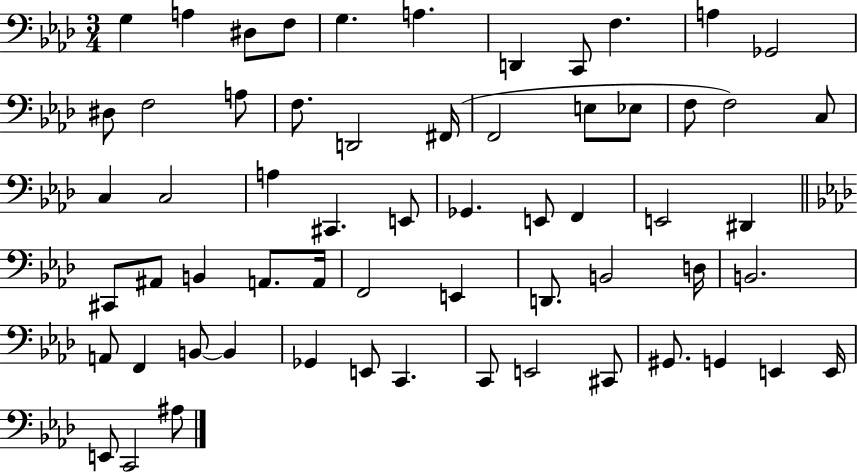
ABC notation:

X:1
T:
M:3/4
L:1/8
K:Ab clef=bass
G,2 =A,2 ^D, F, | G,3 =A,3 | =D,,2 C,, F,3 | =A,2 _G,,4 |
^D, F,4 =A, | F,3/2 =D,,4 (^F,,/2 | F,,4 =E, _E, | F, F,4) C, |
C,2 C,4 | =A,2 ^C,,3 =E,, | _G,,3 =E,, F,,2 | =E,,4 ^D,,2 ||
K:Fm clef=bass
^C,, ^A,, =B,,2 =A,,3/2 =A,,/2 | F,,4 =E,,2 | =D,,3/2 =B,,4 =D,/2 | =B,,6 |
=A,, F,,2 =B,,- =B,,2 | _G,,2 =E,, C,,3 | C,, =E,,4 ^C,, | ^G,,3/2 =G,,2 =E,,2 =E,,/2 |
=E,, C,,4 ^A, |]